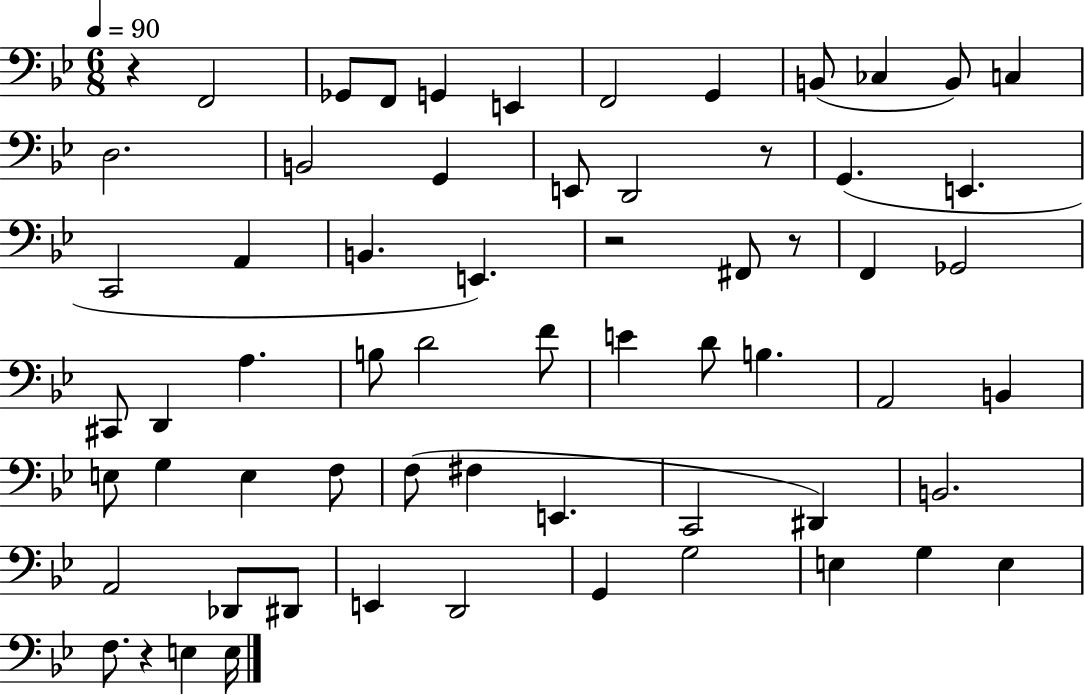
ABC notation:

X:1
T:
M:6/8
L:1/8
Q:1/4=90
K:Bb clef=bass
z2 F,,4 | _G,, F,, =G,,2 =E,,2 | F,,4 G,,2 | (=B,, _C,2 =B,,) =C,2 |
D,6 | =B,,4 G,,2 | =E,, D,,4 z | (G,,3 =E,,3 |
C,,4 A,,2 | =B,,3 =E,,3) | z4 ^F,, z | F,,2 _G,,4 |
^C,, D,,2 A,3 | =B, D4 F | =E2 D =B,3 | A,,4 =B,,2 |
=E, G,2 =E,2 F, | (F, ^F,2 =E,,3 | C,,4 ^D,,2) | =B,,6 |
A,,4 _D,, ^D,, | =E,,2 D,,4 | G,,2 G,4 | =E,2 G,2 =E,2 |
F,3/2 z2 =E,2 =E,/2 |]